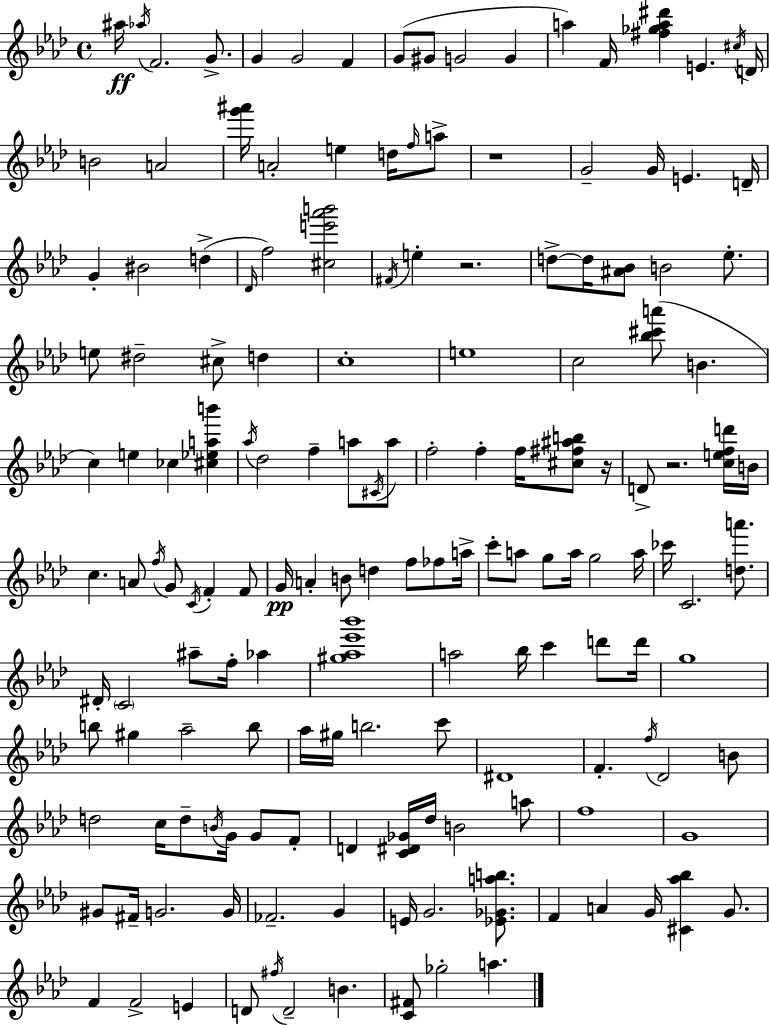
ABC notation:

X:1
T:
M:C
L:1/8
K:Ab
!ff!^a/2 {/_a/2} F6 !accent!G3/2 | G2 G4 F2 | (G ^G =G4 =G2 | =a2) F/2 [^f_g=a^d']2 =E3 {/^c/2} =D/2 |
=B4 =A4 | [g'^a']/2 .=A4 =e2 =d/2 {f/2} !accent!=a | z8 | !tenuto!G4 G/2 =E3 !tenuto!=D/2 |
.G2 ^B4 (!accent!=d2 | {D/2} f4) [^c=e'a'=b']4 | {/^F/2} .=e2 z6 | !accent!=d- =d/2 [^AB] =B4 .e3/2 |
=e !tenuto!^d4 !accent!^c =d2 | .c8 | =e8 | c4 ([b^c'=a'] =B3 |
c2) =e2 _c2 [^c_e=a=b']2 | {/a/2} d4 !tenuto!f2 =a {/^C/2} =a | .f4 .f2 f/2 [^c^f^a=b] z/2 | !accent!=D z6 [c=ef=d']/2 =B/2 |
c3 =A {/f/2} G {/C/2} .F2 F | !pp!G/2 .=A2 =B =d2 f _f !accent!=a/2 | .c' =a g =a/2 g4 =a/2 | _c'/2 =C6 [=d=a']3/2 |
.^D/2 C4 !tenuto!^a .f/2 _a2 | [^gae'b']8 | =a4 b/2 c'2 =d' =d'/2 | g8 |
=b ^g2 !tenuto!a4 =b | a/2 ^g/2 =b6 c' | ^D8 | .F3 {/f/2} D4 =B |
=d4 c/2 !tenuto!=d {/=B/2} G/2 G .F | =D2 [C^D_G]/2 _d/2 =B4 =a | f8 | G8 |
^G !tenuto!^F/2 =G6 =G/2 | !tenuto!_F6 G2 | =E/2 G6 [_E_G=a=b]3/2 | F2 =A2 G/2 [^C_ab]2 G3/2 |
F2 !accent!F4 =E2 | =D {/^f/2} !tenuto!=D4 =B3 | [C^F] ._g4 =a3 |]